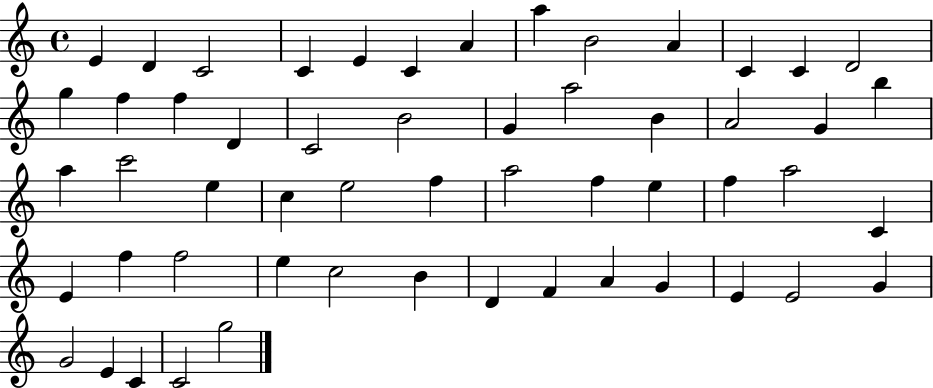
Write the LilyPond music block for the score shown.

{
  \clef treble
  \time 4/4
  \defaultTimeSignature
  \key c \major
  e'4 d'4 c'2 | c'4 e'4 c'4 a'4 | a''4 b'2 a'4 | c'4 c'4 d'2 | \break g''4 f''4 f''4 d'4 | c'2 b'2 | g'4 a''2 b'4 | a'2 g'4 b''4 | \break a''4 c'''2 e''4 | c''4 e''2 f''4 | a''2 f''4 e''4 | f''4 a''2 c'4 | \break e'4 f''4 f''2 | e''4 c''2 b'4 | d'4 f'4 a'4 g'4 | e'4 e'2 g'4 | \break g'2 e'4 c'4 | c'2 g''2 | \bar "|."
}